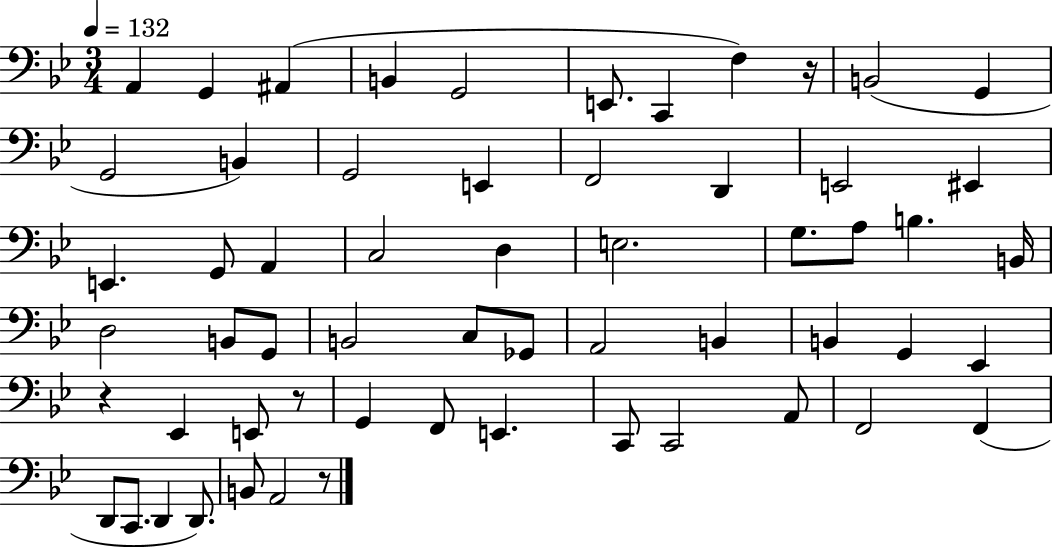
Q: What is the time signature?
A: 3/4